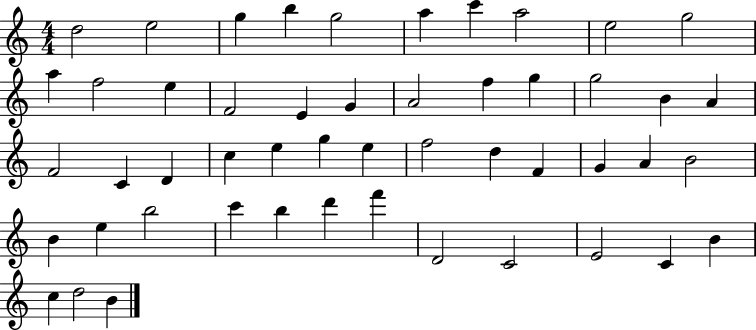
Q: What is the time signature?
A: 4/4